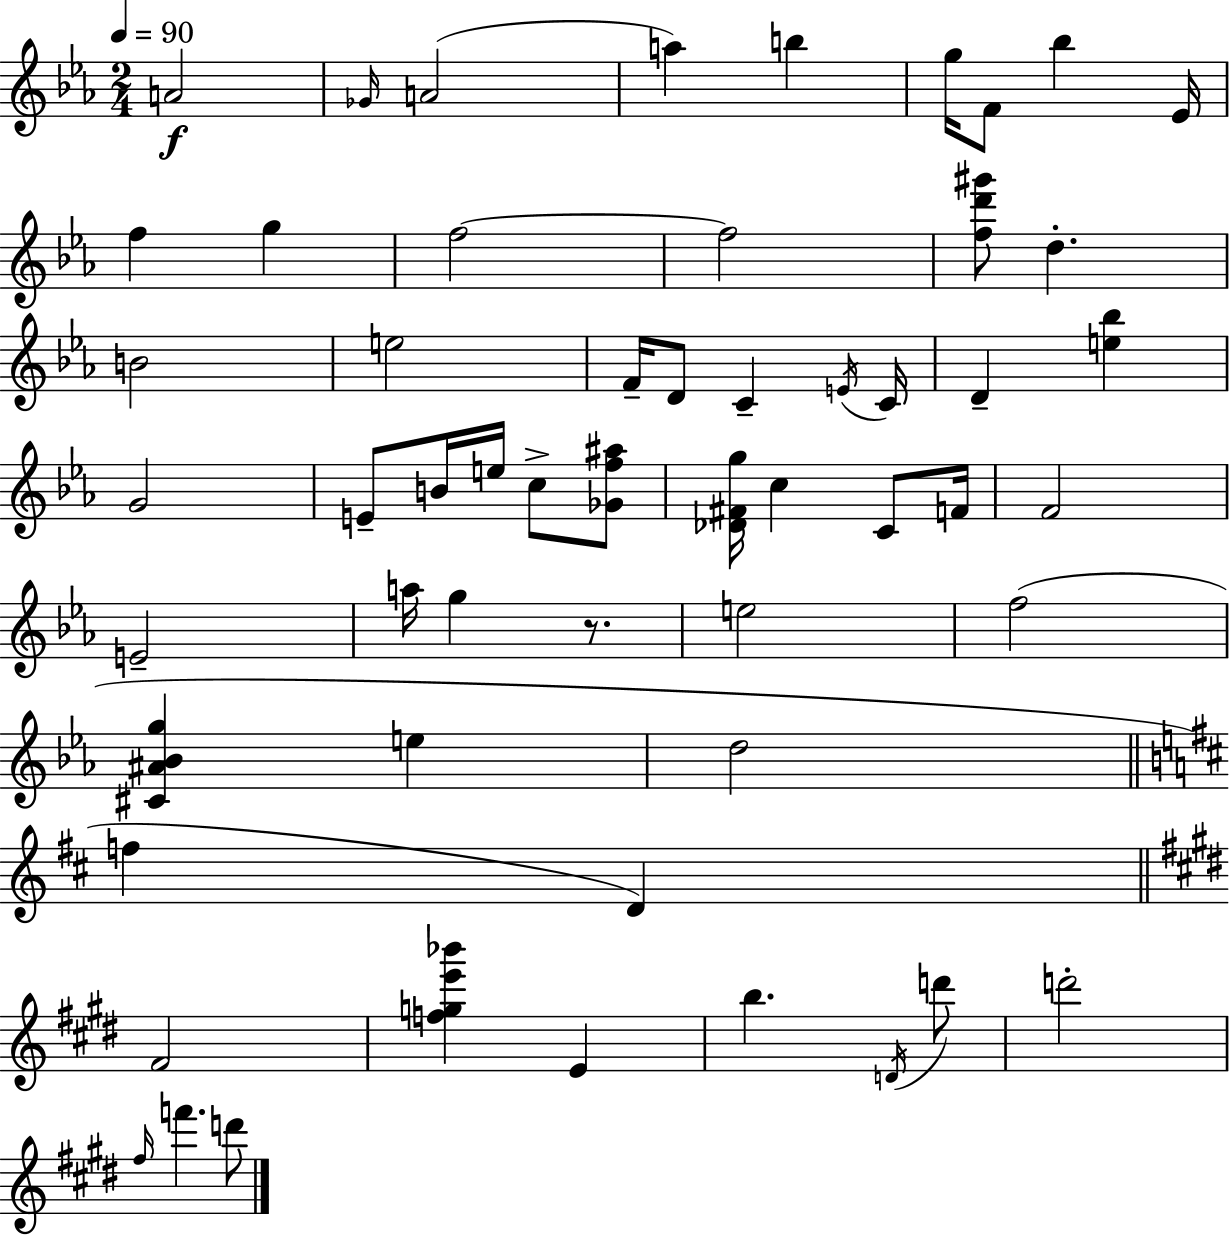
A4/h {Gb4/s} A4/h A5/q B5/q G5/s F4/e Bb5/q Eb4/s F5/q G5/q F5/h F5/h [F5,D6,G#6]/e D5/q. B4/h E5/h F4/s D4/e C4/q {E4/s} C4/s D4/q [E5,Bb5]/q G4/h E4/e B4/s E5/s C5/e [Gb4,F5,A#5]/e [Db4,F#4,G5]/s C5/q C4/e F4/s F4/h E4/h A5/s G5/q R/e. E5/h F5/h [C#4,A#4,Bb4,G5]/q E5/q D5/h F5/q D4/q F#4/h [F5,G5,E6,Bb6]/q E4/q B5/q. {D4/s} D6/e D6/h {F#5/s} F6/q. D6/e